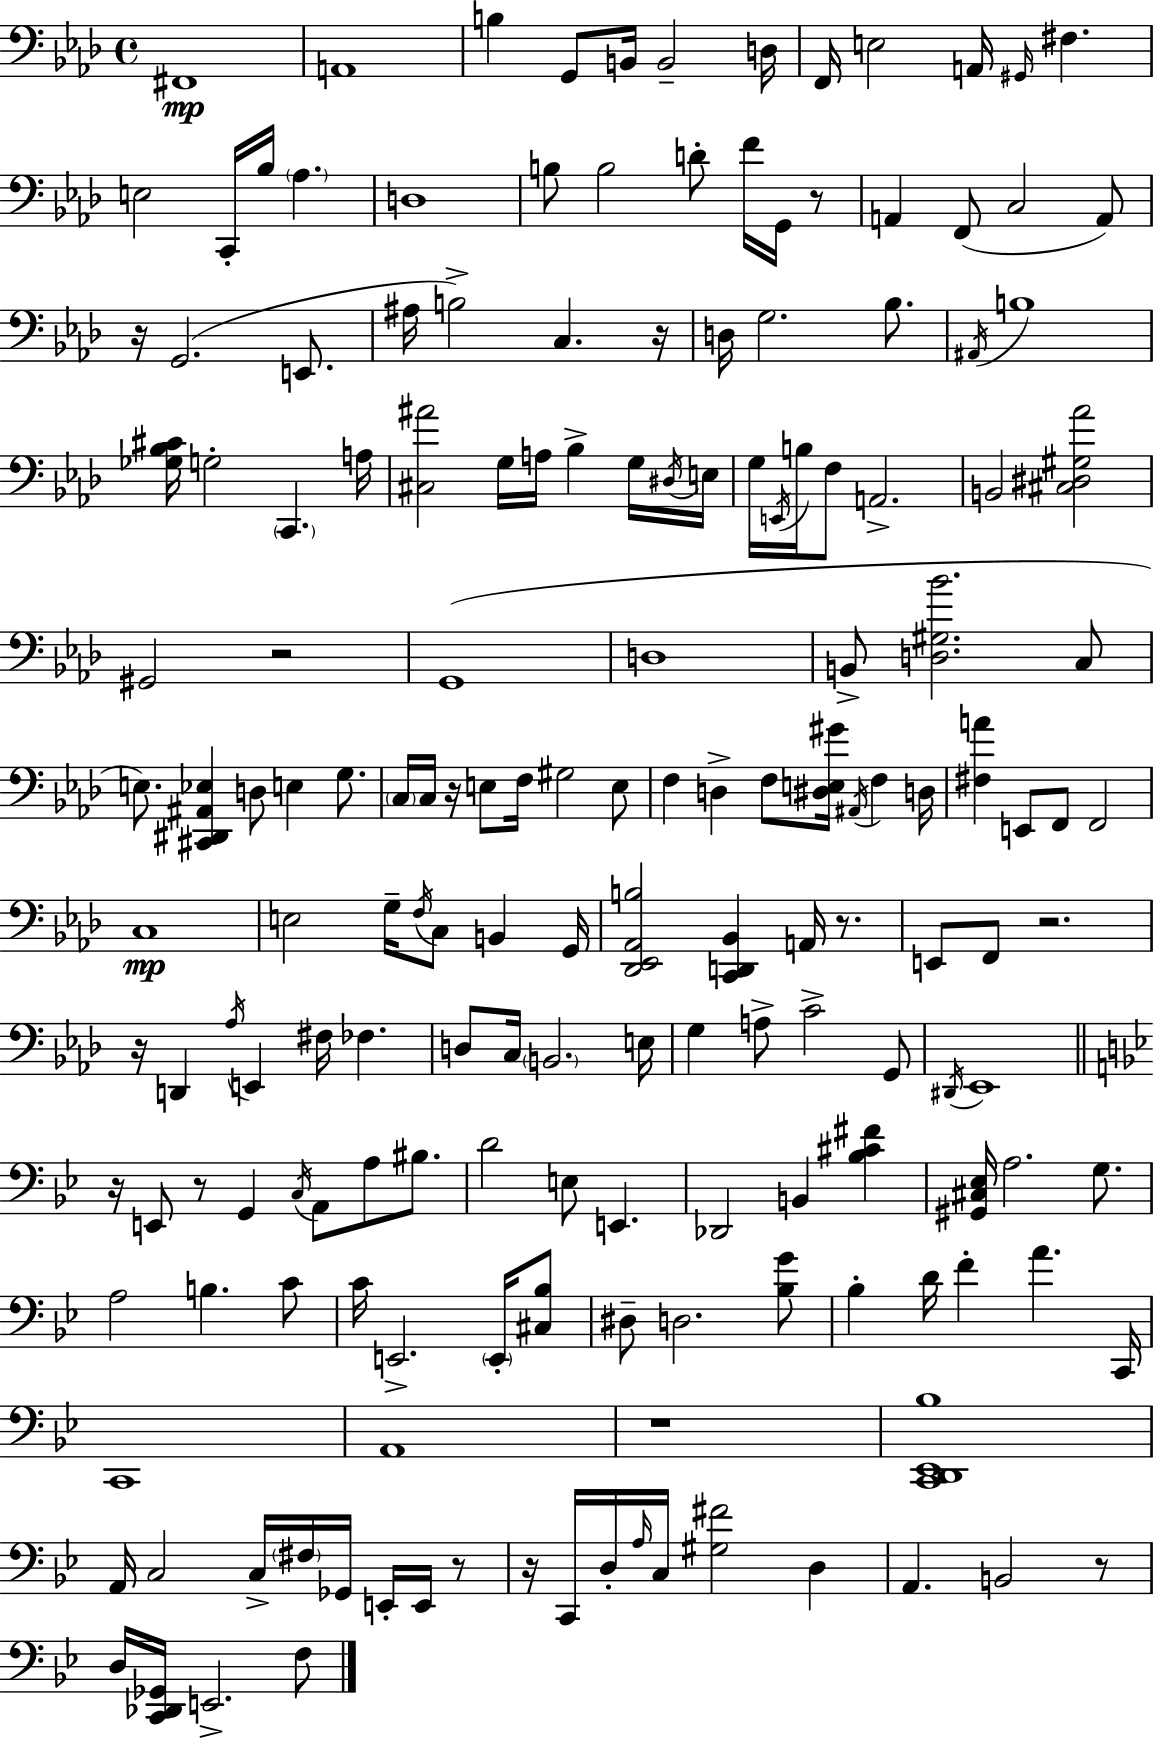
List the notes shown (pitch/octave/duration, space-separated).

F#2/w A2/w B3/q G2/e B2/s B2/h D3/s F2/s E3/h A2/s {G#2/s} F#3/q. E3/h C2/s Bb3/s Ab3/q. D3/w B3/e B3/h D4/e F4/s G2/s R/e A2/q F2/e C3/h A2/e R/s G2/h. E2/e. A#3/s B3/h C3/q. R/s D3/s G3/h. Bb3/e. {A#2/s} B3/w [Gb3,Bb3,C#4]/s G3/h C2/q. A3/s [C#3,A#4]/h G3/s A3/s Bb3/q G3/s {D#3/s} E3/s G3/s {E2/s} B3/s F3/e A2/h. B2/h [C#3,D#3,G#3,Ab4]/h G#2/h R/h G2/w D3/w B2/e [D3,G#3,Bb4]/h. C3/e E3/e. [C#2,D#2,A#2,Eb3]/q D3/e E3/q G3/e. C3/s C3/s R/s E3/e F3/s G#3/h E3/e F3/q D3/q F3/e [D#3,E3,G#4]/s {A#2/s} F3/q D3/s [F#3,A4]/q E2/e F2/e F2/h C3/w E3/h G3/s {F3/s} C3/e B2/q G2/s [Db2,Eb2,Ab2,B3]/h [C2,D2,Bb2]/q A2/s R/e. E2/e F2/e R/h. R/s D2/q {Ab3/s} E2/q F#3/s Fb3/q. D3/e C3/s B2/h. E3/s G3/q A3/e C4/h G2/e {D#2/s} Eb2/w R/s E2/e R/e G2/q {C3/s} A2/e A3/e B#3/e. D4/h E3/e E2/q. Db2/h B2/q [Bb3,C#4,F#4]/q [G#2,C#3,Eb3]/s A3/h. G3/e. A3/h B3/q. C4/e C4/s E2/h. E2/s [C#3,Bb3]/e D#3/e D3/h. [Bb3,G4]/e Bb3/q D4/s F4/q A4/q. C2/s C2/w A2/w R/w [C2,D2,Eb2,Bb3]/w A2/s C3/h C3/s F#3/s Gb2/s E2/s E2/s R/e R/s C2/s D3/s {A3/s} C3/s [G#3,F#4]/h D3/q A2/q. B2/h R/e D3/s [C2,Db2,Gb2]/s E2/h. F3/e